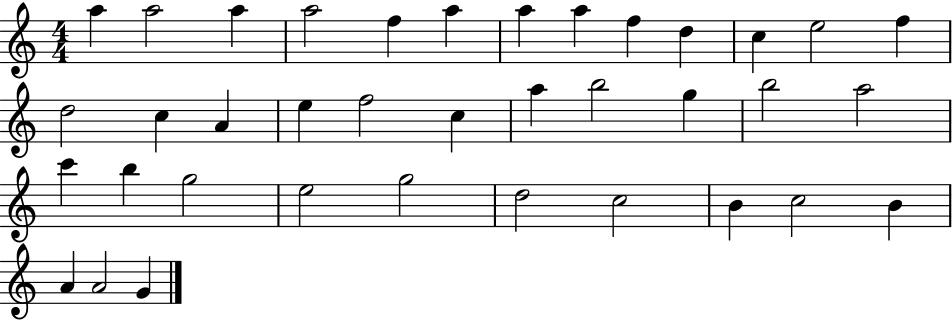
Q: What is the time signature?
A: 4/4